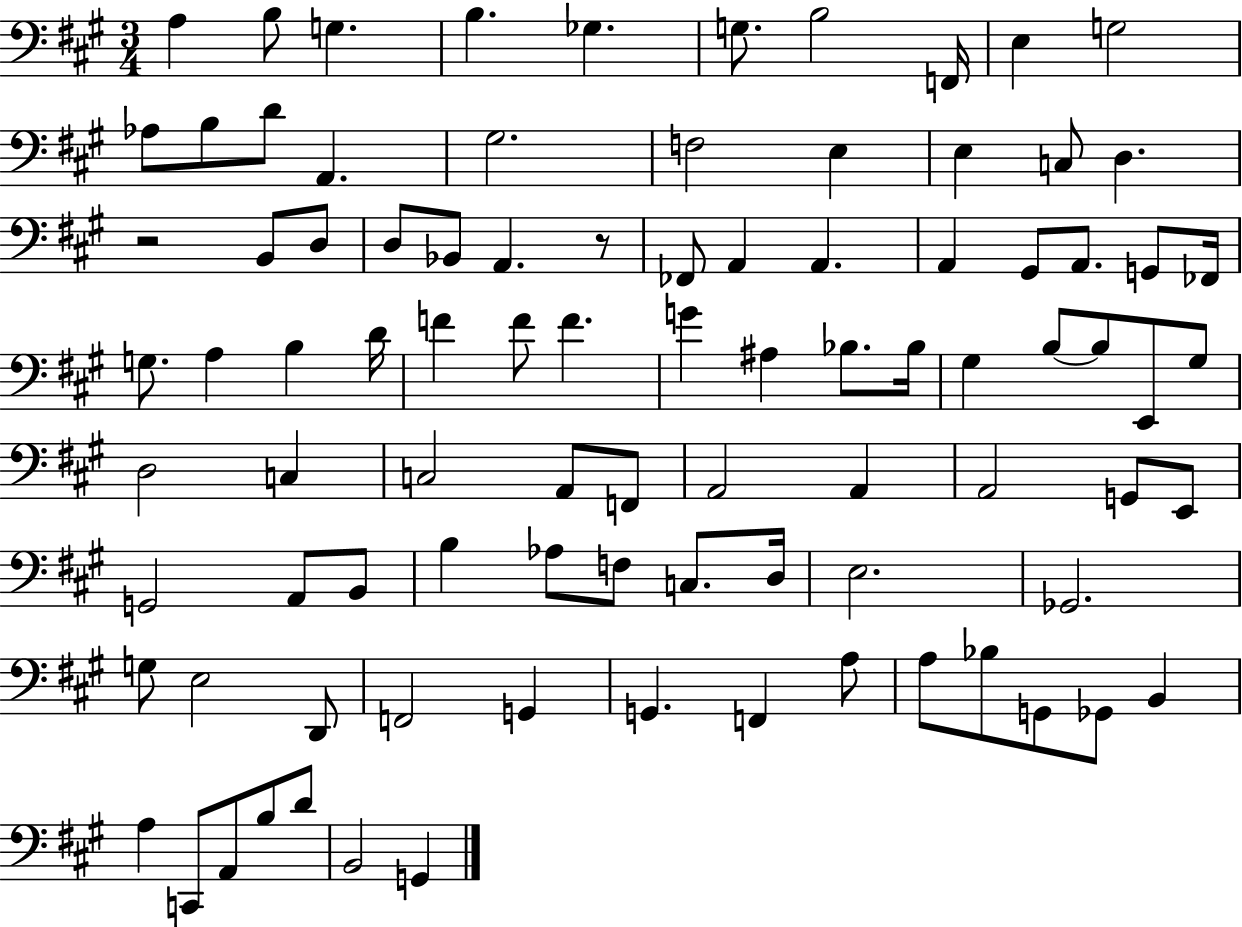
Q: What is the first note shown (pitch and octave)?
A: A3